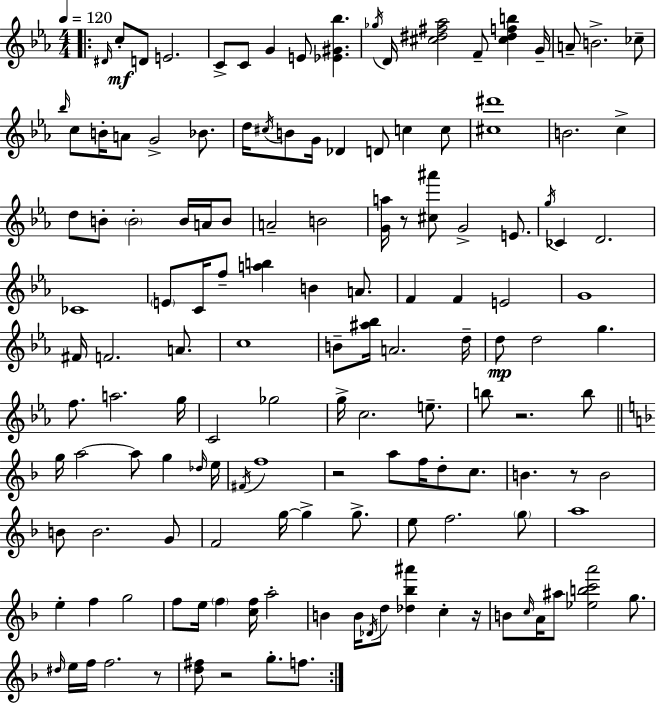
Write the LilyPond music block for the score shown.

{
  \clef treble
  \numericTimeSignature
  \time 4/4
  \key c \minor
  \tempo 4 = 120
  \repeat volta 2 { \bar ".|:" \grace { dis'16 }\mf c''8-. d'8 e'2. | c'8-> c'8 g'4 e'8 <ees' gis' bes''>4. | \acciaccatura { ges''16 } d'16 <cis'' dis'' fis'' aes''>2 f'8-- <cis'' dis'' f'' b''>4 g'16-- | a'8-- b'2.-> ces''8-- | \break \grace { bes''16 } c''8 b'16-. a'8 g'2-> bes'8. | d''16 \acciaccatura { cis''16 } b'8 g'16 des'4 d'8 c''4 c''8 | <cis'' dis'''>1 | b'2. c''4-> | \break d''8 b'8-. \parenthesize b'2-. b'16 a'16 b'8 | a'2-- b'2 | <g' a''>16 r8 <cis'' ais'''>8 g'2-> e'8. | \acciaccatura { g''16 } ces'4 d'2. | \break ces'1 | \parenthesize e'8 c'16 f''8-- <a'' b''>4 b'4 a'8. | f'4 f'4 e'2 | g'1 | \break fis'16 f'2. a'8. | c''1 | b'8-- <ais'' bes''>16 a'2. d''16-- | d''8\mp d''2 g''4. | \break f''8. a''2. g''16 | c'2 ges''2 | g''16-> c''2. e''8.-- | b''8 r2. b''8 | \break \bar "||" \break \key d \minor g''16 a''2~ a''8 g''4 \grace { des''16 } e''16 | \acciaccatura { fis'16 } f''1 | r2 a''8 f''16 d''8-. c''8. | b'4. r8 b'2 | \break b'8 b'2. g'8 | f'2 g''16~ g''4-> g''8.-> | e''8 f''2. \parenthesize g''8 | a''1 | \break e''4-. f''4 g''2 | f''8 e''16 \parenthesize f''4 <c'' f''>16 a''2-. | b'4 b'16 \acciaccatura { des'16 } d''8 <des'' bes'' ais'''>4 c''4-. r16 | b'8 \grace { c''16 } a'16 ais''8 <ees'' b'' c''' a'''>2 g''8. | \break \grace { dis''16 } e''16 f''16 f''2. r8 | <d'' fis''>8 r2 g''8.-. f''8. | }
}